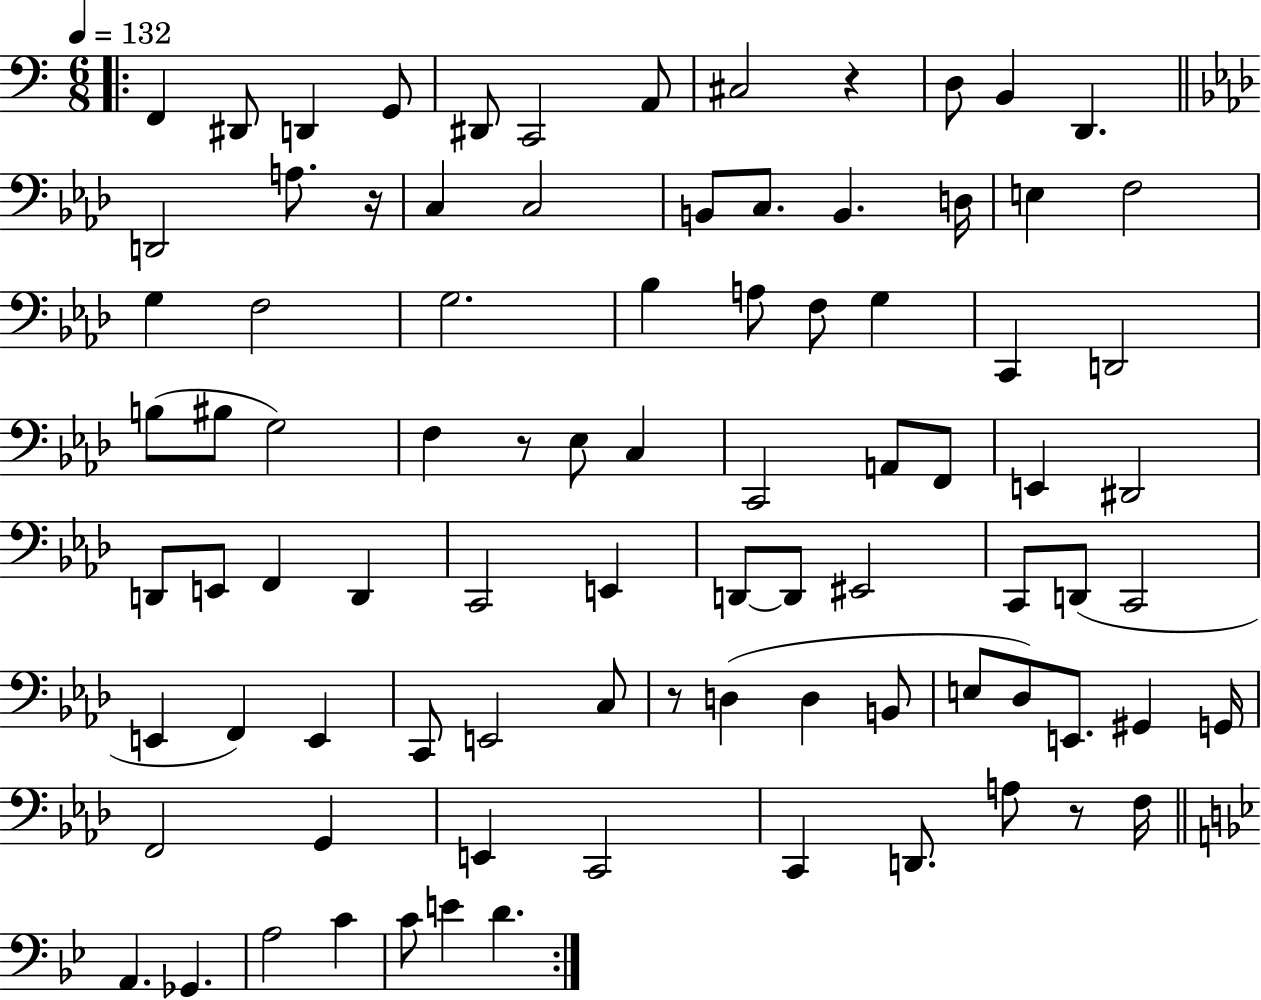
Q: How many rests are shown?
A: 5